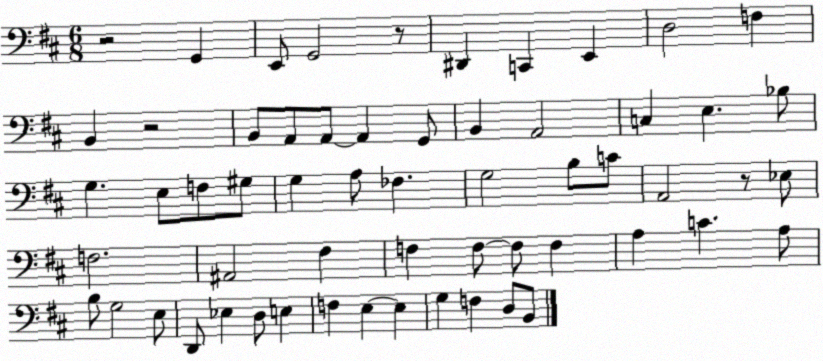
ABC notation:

X:1
T:
M:6/8
L:1/8
K:D clef=bass
z4 G,,2 | E,, G,,4 z | ^D,,2 =C,,2 E,,2 | D,4 =F,2 |
B,,2 z4 | B,, A,, A,,- A,,2 G,, | B,,2 A,,4 | =C,2 E,3 _B, |
G,3 E, =F, ^G, | G,2 A, _F,3 | G,4 B, =C | A,,4 z _E, |
=F,6 | ^A,,4 F,2 | =F,2 =F,- =F, =F,2 | A,2 =C3 A, |
B, G,4 E, | D,, _E,2 D, =E,2 | =F,2 E,2- E,2 | G,2 =F,2 D, B,, |]